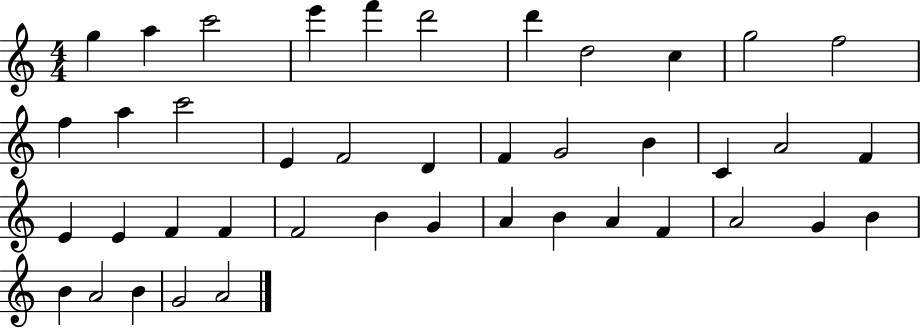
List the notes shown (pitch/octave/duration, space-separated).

G5/q A5/q C6/h E6/q F6/q D6/h D6/q D5/h C5/q G5/h F5/h F5/q A5/q C6/h E4/q F4/h D4/q F4/q G4/h B4/q C4/q A4/h F4/q E4/q E4/q F4/q F4/q F4/h B4/q G4/q A4/q B4/q A4/q F4/q A4/h G4/q B4/q B4/q A4/h B4/q G4/h A4/h